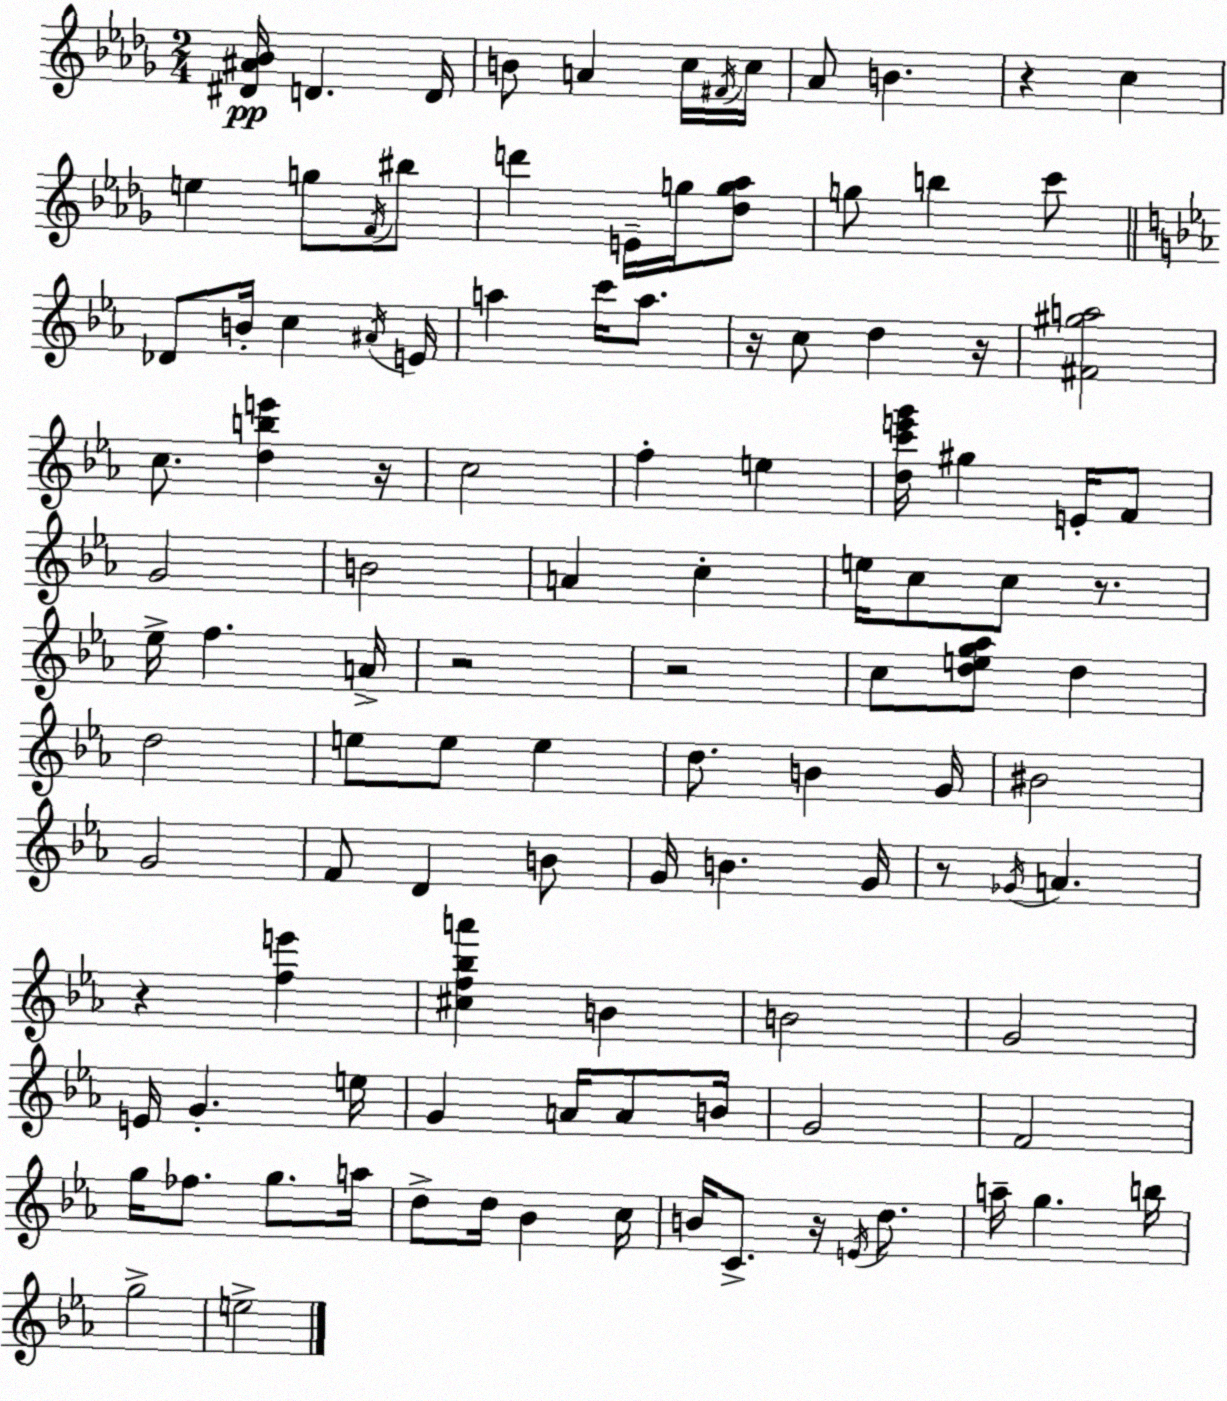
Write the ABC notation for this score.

X:1
T:
M:2/4
L:1/8
K:Bbm
!pp![^D^AB]/2 =D3 =D/2 | =B =A2 c/2 {/^F/2} c/2 | A =B3 | z2 c2 |
=e2 =g {/F/2} ^b | =d'2 !tenuto!=E/2 =g/2 [_d=ga] | =g =b2 c' ||
K:Cm
_D .=B/2 c2 {/^A/2} =E/2 | =a2 c'/2 =a3/2 | z/2 c d2 z/2 | [^F^g=a]4 |
c3/2 [d=b=e']2 z/2 | c4 | .f2 =e2 | [dc'=e'g']/2 ^g2 .=E/2 F |
G4 | =B4 | =A2 .c2 | =e/2 c c z3/2 |
!accent!e/2 f3 !accent!=A/2 | z4 | z4 | c [d=ega] d2 |
d4 | =e =e =e2 | d3/2 =B2 G/2 | ^B4 |
G4 | F D2 =B | G/2 =B3 G/2 | z {/_G/2} =A3 |
z2 [f=e']2 | [^cfb=a']2 =B2 | =B4 | G4 |
=E/2 .G3 =e/2 | G2 =A/2 =A =B/2 | G4 | F4 |
g/2 _f3/2 g3/2 =a/2 | !accent!d d/2 B2 c/2 | =B/2 !accent!C3/2 z/2 {/=E/2} d3/2 | !tenuto!=a/2 g3 =b/2 |
!accent!g4 | !accent!=e4 |]